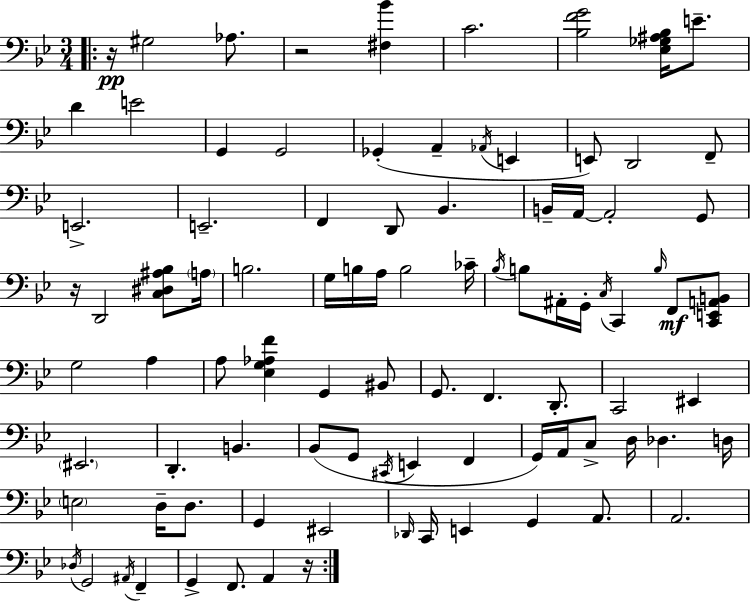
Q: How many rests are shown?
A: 4